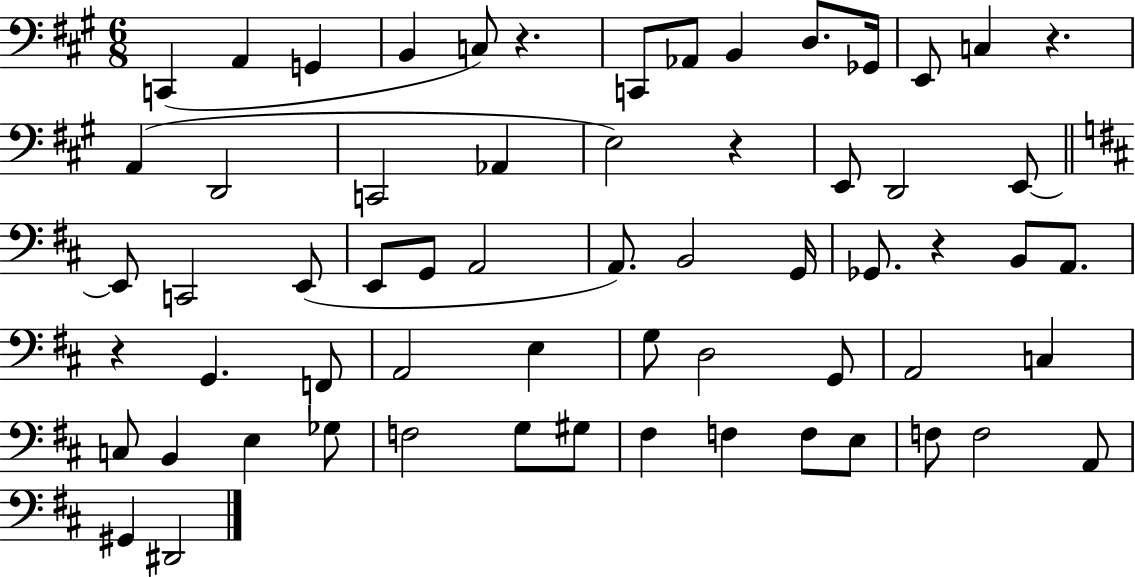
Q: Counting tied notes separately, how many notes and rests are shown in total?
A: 62